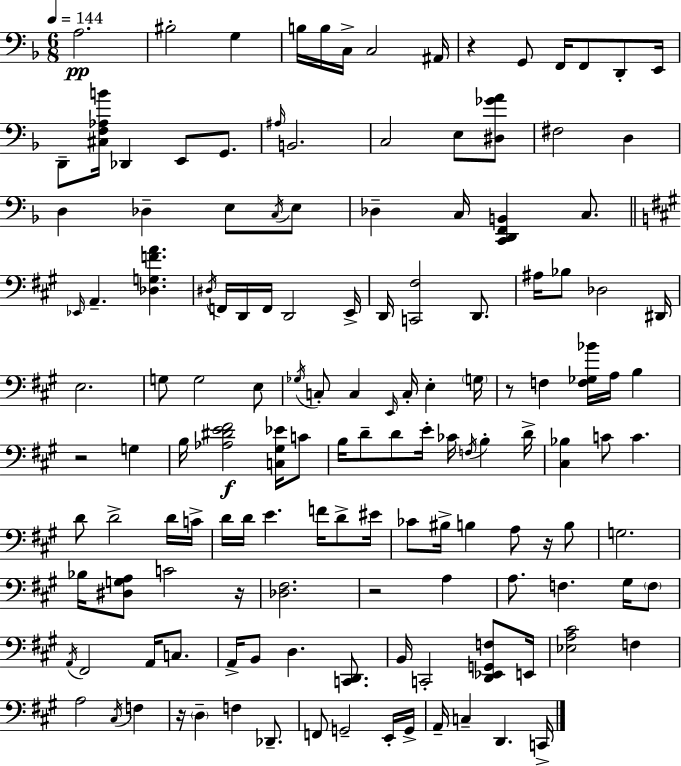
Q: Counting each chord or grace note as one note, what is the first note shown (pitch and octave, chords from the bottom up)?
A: A3